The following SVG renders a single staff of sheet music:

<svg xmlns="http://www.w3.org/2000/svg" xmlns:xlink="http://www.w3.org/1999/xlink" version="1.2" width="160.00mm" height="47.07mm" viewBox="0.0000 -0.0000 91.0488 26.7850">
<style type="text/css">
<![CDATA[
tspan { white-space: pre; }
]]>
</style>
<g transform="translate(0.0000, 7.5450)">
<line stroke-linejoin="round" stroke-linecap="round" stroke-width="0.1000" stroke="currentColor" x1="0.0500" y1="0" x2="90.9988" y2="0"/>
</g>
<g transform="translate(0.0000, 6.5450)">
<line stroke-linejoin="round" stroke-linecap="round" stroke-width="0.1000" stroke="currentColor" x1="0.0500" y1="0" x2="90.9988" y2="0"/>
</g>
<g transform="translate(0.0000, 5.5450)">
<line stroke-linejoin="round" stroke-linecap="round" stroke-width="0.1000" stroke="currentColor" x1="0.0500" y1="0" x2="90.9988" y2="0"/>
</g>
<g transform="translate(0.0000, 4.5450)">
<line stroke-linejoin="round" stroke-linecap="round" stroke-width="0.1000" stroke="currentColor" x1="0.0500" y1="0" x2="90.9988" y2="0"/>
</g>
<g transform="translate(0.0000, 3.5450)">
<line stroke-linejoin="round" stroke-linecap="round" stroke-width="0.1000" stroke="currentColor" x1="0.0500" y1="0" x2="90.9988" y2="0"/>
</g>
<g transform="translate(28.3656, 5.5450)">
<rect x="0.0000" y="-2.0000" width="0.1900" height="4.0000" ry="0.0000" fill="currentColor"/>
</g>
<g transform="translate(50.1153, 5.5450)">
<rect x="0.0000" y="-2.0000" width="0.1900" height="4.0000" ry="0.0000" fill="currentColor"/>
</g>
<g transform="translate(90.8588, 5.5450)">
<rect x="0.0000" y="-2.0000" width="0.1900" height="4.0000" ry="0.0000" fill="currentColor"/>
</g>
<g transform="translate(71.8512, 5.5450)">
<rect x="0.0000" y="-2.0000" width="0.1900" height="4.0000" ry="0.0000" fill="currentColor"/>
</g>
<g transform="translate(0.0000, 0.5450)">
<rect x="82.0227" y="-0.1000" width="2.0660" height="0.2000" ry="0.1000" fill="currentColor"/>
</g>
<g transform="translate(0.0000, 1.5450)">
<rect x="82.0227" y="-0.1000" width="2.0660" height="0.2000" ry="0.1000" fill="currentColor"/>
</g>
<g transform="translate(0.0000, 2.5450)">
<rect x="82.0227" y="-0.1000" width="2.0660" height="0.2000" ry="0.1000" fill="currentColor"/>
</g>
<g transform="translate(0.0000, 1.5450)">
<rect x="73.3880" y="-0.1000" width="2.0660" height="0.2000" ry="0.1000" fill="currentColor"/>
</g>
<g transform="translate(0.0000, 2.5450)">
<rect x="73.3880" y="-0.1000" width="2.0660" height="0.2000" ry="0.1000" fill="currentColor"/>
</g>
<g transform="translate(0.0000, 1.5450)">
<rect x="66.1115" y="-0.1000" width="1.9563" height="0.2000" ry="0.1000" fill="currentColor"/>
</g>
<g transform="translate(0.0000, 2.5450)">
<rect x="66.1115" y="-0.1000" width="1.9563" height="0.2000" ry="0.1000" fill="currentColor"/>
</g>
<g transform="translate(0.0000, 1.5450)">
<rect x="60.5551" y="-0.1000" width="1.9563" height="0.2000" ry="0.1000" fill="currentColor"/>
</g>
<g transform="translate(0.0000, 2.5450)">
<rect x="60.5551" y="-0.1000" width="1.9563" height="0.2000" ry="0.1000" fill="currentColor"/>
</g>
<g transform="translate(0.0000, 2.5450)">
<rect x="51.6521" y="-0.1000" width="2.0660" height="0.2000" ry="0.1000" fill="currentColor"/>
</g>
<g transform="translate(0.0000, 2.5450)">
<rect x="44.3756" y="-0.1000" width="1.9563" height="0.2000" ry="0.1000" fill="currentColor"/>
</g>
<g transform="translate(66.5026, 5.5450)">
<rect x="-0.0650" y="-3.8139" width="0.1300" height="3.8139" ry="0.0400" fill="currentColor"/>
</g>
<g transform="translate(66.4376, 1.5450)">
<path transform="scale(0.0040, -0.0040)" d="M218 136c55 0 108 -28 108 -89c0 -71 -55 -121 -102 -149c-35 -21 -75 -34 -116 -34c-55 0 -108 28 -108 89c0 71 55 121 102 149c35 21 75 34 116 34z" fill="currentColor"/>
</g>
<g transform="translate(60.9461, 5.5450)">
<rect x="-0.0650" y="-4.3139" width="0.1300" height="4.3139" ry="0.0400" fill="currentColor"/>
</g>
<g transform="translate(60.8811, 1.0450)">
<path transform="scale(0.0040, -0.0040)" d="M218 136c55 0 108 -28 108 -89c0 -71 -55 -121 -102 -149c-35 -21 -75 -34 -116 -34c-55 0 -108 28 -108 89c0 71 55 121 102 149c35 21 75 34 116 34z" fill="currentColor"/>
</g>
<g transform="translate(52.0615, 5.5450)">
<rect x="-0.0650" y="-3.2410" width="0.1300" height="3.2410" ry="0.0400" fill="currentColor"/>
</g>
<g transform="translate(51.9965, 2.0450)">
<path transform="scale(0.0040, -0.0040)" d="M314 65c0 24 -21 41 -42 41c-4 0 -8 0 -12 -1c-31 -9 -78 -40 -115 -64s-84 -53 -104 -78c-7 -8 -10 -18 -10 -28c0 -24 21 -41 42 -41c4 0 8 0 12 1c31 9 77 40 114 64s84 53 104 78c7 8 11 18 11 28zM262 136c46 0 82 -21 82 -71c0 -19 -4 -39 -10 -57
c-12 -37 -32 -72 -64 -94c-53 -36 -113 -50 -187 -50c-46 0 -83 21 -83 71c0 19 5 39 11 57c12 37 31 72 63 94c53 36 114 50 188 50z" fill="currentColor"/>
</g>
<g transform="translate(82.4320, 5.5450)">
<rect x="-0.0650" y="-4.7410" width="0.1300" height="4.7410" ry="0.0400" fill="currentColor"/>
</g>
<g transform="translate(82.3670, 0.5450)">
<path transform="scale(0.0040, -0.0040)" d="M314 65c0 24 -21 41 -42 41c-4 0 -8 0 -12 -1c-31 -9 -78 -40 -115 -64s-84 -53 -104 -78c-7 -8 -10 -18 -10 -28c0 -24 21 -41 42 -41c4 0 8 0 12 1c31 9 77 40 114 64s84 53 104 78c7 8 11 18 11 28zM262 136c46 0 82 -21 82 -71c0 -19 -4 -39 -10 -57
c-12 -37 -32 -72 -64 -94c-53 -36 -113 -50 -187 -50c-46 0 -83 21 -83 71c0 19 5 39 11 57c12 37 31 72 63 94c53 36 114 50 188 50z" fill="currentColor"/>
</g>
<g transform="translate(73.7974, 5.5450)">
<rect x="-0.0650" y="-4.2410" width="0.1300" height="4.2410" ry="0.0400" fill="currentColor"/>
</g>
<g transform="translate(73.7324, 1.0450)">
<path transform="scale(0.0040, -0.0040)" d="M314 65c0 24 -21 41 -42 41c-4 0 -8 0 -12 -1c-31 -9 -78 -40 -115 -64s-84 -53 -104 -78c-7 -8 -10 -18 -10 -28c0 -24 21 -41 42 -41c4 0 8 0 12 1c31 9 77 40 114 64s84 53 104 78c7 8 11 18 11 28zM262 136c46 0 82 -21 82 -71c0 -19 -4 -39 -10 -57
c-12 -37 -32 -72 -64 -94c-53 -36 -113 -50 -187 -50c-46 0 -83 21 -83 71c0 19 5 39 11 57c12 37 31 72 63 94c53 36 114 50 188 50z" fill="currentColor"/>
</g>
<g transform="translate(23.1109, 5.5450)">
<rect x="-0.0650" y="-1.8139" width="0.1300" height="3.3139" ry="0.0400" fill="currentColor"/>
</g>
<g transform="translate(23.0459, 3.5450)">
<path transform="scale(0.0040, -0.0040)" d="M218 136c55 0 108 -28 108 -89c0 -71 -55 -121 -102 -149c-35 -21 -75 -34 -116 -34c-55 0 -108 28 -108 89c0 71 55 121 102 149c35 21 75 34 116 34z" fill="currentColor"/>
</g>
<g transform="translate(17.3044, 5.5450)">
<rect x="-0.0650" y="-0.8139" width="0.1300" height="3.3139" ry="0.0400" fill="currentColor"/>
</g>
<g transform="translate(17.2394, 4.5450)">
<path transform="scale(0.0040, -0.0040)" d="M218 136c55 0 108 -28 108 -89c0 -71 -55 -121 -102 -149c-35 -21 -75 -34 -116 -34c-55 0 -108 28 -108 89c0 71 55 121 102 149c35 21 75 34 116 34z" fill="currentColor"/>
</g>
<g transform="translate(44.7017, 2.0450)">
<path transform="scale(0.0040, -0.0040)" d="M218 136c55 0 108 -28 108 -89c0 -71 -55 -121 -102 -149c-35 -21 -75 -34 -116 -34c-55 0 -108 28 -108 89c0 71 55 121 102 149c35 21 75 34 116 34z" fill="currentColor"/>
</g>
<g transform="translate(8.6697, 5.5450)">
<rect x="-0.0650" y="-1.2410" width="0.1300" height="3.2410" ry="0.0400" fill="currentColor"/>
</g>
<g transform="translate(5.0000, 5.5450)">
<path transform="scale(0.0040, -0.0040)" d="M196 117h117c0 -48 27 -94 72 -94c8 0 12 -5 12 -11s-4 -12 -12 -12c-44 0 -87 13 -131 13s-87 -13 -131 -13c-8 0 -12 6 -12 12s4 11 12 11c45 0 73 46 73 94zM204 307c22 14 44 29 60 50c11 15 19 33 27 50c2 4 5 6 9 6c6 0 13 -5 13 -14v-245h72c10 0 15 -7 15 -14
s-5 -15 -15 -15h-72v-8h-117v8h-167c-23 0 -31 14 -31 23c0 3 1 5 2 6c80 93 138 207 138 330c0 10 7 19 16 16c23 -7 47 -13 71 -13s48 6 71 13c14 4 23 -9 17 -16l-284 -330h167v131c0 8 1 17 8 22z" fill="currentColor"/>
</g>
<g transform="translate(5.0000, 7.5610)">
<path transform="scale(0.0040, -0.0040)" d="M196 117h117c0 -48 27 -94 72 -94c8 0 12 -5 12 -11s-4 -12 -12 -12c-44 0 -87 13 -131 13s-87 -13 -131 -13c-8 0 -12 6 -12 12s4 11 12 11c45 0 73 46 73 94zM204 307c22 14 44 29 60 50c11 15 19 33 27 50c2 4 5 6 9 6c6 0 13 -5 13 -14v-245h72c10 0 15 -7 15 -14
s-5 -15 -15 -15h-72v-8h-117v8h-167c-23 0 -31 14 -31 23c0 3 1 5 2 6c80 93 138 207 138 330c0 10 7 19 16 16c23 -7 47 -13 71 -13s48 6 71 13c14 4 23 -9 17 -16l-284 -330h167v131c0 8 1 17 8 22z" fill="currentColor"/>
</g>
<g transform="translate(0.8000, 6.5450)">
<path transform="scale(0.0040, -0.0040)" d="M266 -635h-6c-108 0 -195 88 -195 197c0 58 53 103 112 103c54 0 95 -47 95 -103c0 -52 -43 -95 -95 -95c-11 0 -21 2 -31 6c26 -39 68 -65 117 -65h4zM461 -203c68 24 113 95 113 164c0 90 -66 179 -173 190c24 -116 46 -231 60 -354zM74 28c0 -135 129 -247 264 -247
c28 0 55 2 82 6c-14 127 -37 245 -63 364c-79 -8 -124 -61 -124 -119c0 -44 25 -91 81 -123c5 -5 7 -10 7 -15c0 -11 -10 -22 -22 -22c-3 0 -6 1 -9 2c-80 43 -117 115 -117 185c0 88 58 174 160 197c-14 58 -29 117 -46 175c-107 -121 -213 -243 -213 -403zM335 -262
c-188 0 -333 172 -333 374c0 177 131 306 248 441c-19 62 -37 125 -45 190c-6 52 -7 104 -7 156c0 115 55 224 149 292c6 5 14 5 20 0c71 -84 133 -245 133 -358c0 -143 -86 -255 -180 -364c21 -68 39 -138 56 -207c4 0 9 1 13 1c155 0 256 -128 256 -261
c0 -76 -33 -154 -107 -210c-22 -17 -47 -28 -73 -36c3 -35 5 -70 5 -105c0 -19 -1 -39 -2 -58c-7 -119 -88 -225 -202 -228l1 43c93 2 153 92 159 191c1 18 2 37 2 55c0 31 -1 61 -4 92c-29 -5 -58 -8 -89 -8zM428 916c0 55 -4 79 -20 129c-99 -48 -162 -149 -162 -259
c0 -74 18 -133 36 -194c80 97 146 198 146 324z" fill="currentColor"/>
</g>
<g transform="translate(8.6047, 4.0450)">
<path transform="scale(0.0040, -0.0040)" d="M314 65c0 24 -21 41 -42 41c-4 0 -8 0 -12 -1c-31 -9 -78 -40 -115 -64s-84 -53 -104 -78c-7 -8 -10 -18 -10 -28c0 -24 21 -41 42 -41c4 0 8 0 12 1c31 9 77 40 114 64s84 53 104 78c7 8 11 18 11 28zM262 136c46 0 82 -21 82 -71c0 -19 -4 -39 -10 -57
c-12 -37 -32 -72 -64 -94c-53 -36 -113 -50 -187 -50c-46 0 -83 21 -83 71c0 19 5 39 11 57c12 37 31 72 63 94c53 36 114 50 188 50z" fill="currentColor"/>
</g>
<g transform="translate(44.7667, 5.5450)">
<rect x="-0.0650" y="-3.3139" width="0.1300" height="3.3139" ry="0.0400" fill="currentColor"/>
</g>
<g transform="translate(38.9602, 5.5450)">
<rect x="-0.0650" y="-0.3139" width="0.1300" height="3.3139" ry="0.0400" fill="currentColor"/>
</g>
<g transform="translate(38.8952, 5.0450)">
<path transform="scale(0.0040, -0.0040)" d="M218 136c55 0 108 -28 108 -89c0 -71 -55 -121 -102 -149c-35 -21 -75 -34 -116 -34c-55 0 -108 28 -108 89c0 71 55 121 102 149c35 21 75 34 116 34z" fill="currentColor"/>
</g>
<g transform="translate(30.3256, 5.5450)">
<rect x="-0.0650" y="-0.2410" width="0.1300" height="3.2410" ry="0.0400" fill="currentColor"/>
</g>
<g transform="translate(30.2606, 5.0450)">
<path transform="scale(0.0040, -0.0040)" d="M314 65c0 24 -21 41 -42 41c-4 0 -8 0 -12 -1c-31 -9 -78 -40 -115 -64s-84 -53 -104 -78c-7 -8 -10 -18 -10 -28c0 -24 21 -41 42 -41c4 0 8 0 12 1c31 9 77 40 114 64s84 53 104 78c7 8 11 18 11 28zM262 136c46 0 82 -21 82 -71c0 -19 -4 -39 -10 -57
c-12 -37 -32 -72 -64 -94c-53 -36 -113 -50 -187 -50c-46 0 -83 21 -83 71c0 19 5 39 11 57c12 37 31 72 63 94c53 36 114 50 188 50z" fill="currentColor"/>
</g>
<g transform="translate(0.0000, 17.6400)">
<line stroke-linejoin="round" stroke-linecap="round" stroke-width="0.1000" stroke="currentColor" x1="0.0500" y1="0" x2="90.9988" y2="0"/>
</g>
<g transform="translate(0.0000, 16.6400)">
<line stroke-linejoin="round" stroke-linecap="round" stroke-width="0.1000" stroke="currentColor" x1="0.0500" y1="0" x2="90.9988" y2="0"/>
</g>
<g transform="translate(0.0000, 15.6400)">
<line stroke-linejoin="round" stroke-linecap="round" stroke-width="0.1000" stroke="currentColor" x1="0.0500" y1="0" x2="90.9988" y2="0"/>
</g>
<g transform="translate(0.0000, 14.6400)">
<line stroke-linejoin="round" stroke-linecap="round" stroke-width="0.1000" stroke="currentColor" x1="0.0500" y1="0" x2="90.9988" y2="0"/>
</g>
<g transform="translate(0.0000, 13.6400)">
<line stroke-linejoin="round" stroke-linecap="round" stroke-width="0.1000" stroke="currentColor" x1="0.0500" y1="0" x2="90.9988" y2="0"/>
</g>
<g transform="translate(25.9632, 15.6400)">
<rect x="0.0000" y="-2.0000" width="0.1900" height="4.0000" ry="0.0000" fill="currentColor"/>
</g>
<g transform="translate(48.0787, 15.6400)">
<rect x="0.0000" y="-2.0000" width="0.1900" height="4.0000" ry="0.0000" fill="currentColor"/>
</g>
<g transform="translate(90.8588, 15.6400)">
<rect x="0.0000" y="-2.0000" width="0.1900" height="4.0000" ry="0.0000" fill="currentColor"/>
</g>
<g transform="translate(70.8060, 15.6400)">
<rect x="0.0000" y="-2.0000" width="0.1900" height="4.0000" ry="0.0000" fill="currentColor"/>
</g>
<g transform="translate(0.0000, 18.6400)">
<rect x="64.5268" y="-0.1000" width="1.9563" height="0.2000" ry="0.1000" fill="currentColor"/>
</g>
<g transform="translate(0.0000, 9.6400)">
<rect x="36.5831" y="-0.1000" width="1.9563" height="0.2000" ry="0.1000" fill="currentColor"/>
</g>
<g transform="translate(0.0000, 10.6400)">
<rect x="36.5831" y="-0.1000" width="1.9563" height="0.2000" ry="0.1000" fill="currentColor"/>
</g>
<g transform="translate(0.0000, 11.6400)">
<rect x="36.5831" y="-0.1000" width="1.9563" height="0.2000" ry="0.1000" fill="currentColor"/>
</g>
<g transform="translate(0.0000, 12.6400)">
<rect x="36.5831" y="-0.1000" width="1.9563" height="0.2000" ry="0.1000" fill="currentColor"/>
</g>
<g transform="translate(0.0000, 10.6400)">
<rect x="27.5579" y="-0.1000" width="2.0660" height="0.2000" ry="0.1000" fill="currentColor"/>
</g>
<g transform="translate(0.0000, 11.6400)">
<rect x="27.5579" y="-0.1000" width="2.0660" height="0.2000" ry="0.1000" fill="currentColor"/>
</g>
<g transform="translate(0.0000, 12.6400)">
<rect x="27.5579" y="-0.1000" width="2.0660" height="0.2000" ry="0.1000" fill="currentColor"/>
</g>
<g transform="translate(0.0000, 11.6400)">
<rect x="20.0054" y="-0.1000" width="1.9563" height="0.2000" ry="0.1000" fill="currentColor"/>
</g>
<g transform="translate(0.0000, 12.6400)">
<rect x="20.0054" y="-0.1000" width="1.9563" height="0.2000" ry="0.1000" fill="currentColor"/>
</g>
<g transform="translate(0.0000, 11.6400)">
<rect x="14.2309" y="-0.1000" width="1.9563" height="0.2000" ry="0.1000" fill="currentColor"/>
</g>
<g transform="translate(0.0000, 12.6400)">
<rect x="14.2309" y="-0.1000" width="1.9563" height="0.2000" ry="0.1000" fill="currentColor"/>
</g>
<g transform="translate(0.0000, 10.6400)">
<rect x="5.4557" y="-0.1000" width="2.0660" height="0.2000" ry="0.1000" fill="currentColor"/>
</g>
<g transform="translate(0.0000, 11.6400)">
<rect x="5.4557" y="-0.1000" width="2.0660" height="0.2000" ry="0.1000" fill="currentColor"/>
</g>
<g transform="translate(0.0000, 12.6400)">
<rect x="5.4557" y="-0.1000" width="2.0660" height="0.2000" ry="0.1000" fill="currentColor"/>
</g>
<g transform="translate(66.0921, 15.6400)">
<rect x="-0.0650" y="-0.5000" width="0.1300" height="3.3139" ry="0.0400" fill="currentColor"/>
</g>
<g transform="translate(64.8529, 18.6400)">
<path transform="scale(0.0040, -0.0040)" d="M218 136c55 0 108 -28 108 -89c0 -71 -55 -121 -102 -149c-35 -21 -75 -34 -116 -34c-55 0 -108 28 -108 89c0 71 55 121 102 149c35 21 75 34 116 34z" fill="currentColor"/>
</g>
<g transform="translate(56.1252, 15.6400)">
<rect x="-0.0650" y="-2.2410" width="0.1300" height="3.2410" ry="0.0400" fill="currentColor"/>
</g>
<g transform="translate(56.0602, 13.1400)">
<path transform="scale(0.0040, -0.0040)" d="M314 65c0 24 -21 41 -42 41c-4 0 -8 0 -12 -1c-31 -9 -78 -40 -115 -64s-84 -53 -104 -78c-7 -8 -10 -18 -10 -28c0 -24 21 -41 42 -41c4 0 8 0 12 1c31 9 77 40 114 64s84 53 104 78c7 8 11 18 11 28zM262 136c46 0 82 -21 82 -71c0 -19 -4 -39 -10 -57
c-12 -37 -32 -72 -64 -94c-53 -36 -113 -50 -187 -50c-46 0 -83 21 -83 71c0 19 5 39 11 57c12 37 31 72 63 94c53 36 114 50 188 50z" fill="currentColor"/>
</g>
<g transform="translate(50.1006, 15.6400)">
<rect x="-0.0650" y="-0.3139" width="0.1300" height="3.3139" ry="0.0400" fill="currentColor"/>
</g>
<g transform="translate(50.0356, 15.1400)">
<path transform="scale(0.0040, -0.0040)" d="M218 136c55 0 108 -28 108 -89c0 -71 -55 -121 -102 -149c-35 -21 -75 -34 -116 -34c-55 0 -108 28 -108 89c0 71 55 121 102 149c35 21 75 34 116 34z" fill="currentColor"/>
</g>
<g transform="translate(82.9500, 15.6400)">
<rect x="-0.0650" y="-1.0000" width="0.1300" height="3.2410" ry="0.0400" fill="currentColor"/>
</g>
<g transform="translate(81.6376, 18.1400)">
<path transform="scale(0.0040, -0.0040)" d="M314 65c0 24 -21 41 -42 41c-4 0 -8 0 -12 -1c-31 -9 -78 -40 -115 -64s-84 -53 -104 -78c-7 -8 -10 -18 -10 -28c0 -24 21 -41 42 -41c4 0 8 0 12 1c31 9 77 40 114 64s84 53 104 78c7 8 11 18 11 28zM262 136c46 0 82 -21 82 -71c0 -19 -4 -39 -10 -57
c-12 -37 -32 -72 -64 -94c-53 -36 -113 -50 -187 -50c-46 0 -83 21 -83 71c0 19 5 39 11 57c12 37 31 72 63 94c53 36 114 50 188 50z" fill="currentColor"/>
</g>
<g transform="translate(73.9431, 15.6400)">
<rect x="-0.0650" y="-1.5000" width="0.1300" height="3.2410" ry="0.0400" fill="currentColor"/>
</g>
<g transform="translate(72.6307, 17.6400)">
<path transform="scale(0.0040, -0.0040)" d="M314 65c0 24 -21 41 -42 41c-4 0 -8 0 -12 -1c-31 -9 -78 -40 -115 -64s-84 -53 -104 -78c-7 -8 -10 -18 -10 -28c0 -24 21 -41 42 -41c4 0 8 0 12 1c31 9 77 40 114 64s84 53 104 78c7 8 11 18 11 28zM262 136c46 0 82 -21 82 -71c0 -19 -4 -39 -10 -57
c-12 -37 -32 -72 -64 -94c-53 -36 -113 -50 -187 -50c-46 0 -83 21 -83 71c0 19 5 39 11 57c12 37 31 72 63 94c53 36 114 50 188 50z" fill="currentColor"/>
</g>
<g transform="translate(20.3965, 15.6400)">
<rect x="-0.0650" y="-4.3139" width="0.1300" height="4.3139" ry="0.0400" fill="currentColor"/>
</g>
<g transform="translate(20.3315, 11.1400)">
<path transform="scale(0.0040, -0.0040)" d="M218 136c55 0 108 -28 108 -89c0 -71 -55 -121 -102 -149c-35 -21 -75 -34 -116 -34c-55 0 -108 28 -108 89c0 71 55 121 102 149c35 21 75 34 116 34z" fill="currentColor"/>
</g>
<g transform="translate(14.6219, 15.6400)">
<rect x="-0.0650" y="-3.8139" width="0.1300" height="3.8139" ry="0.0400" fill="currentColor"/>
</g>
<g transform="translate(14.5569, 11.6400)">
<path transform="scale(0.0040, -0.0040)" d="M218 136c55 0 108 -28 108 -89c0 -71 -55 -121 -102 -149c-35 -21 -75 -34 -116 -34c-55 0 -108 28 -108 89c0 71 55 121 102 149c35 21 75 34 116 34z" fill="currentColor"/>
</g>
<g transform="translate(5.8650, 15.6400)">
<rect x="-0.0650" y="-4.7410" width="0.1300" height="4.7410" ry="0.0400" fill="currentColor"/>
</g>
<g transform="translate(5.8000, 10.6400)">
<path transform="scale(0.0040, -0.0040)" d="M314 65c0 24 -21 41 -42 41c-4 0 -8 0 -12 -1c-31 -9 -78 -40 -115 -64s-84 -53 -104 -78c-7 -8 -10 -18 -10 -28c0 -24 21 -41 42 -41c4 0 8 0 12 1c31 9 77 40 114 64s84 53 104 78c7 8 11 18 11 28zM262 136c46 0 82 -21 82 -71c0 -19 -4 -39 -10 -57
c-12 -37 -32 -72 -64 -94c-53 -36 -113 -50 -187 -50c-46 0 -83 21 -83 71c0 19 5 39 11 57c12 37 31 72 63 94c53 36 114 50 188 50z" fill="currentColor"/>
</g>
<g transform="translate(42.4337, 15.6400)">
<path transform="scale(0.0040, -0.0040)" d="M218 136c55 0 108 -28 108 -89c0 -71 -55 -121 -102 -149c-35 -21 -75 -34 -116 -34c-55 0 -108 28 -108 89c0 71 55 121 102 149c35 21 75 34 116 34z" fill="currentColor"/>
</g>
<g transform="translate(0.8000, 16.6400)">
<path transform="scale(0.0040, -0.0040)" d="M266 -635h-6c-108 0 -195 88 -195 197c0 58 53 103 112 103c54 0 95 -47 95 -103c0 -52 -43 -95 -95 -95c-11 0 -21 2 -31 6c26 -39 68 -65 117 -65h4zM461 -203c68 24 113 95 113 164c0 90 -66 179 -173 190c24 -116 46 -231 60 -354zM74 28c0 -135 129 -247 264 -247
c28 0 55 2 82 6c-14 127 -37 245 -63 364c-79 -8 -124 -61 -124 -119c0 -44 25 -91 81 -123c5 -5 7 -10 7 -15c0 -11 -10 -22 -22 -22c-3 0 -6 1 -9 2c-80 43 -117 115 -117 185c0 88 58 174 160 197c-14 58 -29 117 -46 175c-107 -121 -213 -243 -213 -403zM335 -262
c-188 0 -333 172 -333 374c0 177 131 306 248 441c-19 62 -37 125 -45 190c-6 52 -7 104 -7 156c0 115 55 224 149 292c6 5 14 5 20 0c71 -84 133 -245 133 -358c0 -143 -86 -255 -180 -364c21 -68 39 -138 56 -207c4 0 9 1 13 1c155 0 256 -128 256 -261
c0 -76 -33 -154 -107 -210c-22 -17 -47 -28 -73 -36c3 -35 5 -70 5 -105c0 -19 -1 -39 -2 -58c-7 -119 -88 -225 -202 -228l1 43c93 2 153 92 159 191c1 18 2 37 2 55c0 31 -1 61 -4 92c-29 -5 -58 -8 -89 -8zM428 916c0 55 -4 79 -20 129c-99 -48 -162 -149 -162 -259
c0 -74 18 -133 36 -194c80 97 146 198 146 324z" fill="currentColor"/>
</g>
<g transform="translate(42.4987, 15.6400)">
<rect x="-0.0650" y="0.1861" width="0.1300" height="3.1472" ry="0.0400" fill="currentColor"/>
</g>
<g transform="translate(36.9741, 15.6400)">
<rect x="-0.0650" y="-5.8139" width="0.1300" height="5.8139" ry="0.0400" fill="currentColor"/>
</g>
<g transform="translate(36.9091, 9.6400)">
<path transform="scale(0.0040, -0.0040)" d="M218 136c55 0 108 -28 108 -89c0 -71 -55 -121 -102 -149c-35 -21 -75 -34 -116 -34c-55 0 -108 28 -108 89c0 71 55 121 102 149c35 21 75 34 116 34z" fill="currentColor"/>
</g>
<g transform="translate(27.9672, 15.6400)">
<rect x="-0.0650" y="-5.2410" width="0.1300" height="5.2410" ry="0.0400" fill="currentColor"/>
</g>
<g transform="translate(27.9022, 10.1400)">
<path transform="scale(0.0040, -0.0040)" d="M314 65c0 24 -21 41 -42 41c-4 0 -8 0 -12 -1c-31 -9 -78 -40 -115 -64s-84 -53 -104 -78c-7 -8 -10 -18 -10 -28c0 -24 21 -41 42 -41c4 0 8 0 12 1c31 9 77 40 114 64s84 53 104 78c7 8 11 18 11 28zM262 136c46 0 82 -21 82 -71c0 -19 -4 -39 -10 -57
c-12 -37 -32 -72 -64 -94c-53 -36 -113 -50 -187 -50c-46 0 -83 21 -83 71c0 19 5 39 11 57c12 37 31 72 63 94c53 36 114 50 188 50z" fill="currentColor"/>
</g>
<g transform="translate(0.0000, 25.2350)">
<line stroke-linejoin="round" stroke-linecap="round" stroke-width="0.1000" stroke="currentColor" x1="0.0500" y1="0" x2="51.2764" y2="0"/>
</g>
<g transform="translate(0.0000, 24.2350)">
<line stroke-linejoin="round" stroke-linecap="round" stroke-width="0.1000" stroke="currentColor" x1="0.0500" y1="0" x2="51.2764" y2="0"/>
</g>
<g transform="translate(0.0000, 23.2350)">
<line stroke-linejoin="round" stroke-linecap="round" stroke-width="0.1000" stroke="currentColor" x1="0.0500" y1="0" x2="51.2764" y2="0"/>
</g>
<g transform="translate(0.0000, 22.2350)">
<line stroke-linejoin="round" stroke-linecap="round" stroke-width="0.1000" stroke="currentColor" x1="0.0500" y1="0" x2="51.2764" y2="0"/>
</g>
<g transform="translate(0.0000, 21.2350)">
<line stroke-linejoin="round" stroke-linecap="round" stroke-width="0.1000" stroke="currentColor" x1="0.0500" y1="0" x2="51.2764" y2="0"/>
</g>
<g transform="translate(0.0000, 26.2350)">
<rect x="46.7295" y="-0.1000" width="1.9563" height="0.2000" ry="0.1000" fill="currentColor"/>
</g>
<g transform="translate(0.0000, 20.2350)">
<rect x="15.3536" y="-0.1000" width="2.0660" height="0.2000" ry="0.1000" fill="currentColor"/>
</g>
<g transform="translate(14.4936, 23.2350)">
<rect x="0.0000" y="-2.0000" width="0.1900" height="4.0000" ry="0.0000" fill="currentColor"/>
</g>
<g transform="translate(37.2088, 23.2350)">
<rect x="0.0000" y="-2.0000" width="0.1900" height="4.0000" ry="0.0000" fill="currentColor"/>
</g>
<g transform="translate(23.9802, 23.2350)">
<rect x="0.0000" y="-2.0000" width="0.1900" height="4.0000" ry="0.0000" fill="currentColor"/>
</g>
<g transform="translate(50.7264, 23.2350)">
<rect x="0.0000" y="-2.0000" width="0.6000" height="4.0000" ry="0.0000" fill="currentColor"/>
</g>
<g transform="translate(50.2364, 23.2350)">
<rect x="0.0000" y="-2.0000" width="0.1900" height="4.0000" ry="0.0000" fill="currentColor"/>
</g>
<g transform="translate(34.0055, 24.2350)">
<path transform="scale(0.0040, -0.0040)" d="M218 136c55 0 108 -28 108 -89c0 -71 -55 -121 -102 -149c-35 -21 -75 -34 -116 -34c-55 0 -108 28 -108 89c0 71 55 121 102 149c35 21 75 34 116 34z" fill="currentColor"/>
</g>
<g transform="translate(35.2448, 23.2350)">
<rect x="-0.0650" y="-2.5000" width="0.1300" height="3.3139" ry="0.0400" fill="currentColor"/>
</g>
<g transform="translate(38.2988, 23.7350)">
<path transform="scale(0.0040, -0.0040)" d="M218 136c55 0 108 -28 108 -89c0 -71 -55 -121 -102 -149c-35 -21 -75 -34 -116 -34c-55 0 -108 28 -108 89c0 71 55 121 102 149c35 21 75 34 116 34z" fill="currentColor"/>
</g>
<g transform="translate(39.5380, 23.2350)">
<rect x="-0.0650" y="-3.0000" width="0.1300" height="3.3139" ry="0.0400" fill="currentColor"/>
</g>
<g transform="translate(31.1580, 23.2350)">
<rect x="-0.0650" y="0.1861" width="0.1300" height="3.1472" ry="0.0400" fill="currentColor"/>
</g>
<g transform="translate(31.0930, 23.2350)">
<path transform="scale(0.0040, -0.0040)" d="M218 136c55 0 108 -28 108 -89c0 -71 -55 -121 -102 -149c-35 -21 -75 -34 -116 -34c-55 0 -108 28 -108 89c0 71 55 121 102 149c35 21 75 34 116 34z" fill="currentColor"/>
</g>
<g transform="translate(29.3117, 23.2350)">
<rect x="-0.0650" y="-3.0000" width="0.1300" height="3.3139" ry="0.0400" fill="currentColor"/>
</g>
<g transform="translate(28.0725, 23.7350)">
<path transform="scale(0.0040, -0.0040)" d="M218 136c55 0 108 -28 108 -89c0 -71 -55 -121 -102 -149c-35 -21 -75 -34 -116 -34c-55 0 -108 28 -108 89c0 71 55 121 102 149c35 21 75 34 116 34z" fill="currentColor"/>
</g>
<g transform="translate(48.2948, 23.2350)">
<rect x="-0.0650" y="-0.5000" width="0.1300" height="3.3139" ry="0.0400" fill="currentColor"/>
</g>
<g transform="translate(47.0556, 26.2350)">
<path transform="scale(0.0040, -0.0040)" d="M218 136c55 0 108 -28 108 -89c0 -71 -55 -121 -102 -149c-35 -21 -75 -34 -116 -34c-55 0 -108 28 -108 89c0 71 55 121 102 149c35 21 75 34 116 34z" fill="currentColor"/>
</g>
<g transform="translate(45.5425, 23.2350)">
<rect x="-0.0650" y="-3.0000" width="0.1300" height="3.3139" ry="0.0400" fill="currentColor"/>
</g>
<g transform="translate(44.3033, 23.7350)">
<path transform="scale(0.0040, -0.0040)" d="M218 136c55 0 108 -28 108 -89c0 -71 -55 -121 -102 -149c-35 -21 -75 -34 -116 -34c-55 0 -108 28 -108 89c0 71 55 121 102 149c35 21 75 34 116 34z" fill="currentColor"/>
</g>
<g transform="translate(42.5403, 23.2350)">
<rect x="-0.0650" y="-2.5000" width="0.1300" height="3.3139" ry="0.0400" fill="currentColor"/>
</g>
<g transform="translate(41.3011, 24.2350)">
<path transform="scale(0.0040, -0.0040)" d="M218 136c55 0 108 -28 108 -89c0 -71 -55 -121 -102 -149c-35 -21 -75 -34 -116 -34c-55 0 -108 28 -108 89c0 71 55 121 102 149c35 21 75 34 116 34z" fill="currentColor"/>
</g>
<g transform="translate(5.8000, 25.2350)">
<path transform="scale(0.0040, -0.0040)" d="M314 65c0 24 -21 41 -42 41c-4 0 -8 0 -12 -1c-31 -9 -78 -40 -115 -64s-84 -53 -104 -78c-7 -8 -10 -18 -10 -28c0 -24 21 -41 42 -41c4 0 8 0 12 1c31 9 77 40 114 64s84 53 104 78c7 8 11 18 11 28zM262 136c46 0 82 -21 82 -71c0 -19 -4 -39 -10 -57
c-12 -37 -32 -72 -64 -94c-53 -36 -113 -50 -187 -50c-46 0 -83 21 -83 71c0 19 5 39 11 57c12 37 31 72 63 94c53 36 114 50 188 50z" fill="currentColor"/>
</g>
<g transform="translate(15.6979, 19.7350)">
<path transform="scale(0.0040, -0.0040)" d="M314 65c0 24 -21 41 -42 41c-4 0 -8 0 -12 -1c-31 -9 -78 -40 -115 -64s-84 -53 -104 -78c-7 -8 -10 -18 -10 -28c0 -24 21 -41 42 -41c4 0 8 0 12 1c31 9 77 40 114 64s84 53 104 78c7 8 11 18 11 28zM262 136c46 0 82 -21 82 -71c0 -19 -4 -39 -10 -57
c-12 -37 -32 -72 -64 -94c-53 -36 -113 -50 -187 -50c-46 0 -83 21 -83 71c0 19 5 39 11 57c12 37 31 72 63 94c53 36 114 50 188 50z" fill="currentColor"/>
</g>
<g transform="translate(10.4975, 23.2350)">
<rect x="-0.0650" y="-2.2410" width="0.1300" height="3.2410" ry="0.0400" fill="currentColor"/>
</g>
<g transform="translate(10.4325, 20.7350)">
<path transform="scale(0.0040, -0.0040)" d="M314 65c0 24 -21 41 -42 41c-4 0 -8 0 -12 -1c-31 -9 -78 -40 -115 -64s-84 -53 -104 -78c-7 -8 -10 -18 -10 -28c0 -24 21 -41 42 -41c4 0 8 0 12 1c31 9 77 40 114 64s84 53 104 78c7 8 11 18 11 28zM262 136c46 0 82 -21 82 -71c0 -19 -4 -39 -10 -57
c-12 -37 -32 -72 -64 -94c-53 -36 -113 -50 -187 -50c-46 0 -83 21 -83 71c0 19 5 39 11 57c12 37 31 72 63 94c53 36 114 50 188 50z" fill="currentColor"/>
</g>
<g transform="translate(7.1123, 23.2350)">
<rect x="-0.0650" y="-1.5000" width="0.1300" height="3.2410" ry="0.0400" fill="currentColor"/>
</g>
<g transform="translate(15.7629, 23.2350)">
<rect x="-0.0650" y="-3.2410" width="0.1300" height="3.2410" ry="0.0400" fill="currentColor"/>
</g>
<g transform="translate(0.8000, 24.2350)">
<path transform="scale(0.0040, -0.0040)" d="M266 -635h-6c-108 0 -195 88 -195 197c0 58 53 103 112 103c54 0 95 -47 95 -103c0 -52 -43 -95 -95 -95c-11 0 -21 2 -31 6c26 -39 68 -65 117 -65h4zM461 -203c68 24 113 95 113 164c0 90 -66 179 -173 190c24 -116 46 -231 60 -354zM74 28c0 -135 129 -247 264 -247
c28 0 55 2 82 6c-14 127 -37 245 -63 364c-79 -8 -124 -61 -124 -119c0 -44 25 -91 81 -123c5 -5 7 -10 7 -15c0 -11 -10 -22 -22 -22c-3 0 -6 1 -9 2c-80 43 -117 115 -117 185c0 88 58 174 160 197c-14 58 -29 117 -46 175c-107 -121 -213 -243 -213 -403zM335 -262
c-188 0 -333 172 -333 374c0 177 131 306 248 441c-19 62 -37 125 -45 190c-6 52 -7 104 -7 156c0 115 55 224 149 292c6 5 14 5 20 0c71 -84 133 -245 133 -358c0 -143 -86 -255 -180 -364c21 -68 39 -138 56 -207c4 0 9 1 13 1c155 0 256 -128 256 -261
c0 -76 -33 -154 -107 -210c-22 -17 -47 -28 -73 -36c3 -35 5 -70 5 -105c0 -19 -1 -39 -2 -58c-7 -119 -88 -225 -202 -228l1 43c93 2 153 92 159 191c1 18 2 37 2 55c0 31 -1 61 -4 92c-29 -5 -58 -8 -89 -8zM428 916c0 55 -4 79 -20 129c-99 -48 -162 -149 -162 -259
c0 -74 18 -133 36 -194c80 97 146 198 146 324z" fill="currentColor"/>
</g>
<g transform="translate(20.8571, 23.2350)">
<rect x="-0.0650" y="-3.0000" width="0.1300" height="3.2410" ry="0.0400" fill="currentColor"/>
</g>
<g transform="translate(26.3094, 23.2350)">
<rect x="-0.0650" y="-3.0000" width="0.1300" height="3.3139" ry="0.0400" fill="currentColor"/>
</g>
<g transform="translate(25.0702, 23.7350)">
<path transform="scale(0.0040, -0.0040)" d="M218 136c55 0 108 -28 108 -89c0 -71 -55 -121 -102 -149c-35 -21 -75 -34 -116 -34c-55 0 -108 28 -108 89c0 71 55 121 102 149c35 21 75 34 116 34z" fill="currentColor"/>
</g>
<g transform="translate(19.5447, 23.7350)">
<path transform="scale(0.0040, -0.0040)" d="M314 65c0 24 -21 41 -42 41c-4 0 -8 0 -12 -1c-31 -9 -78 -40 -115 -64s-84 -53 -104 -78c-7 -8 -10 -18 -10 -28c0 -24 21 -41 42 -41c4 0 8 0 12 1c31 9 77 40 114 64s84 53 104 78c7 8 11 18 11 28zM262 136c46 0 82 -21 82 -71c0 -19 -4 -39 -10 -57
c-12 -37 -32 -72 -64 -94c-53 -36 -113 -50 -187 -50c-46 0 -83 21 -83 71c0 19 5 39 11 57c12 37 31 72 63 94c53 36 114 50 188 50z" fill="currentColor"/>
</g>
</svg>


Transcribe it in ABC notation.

X:1
T:
M:4/4
L:1/8
K:C
e4 d2 f2 | c4 c2 b2 | b4 d'2 c'2 | d'4 e'4 |
e'4 c'2 d'2 | f'4 g'2 B2 | c2 g4 C2 | E4 D4 |
E4 g4 | b4 A4 | A2 A2 B2 G2 | A2 G2 A2 C2 |]